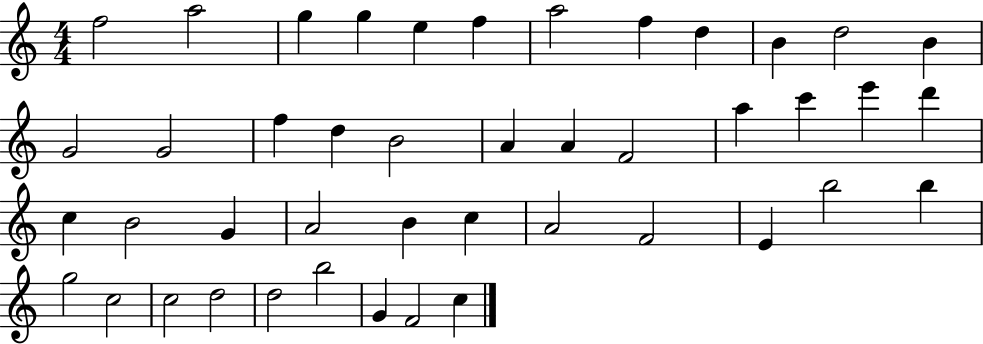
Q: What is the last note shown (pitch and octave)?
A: C5